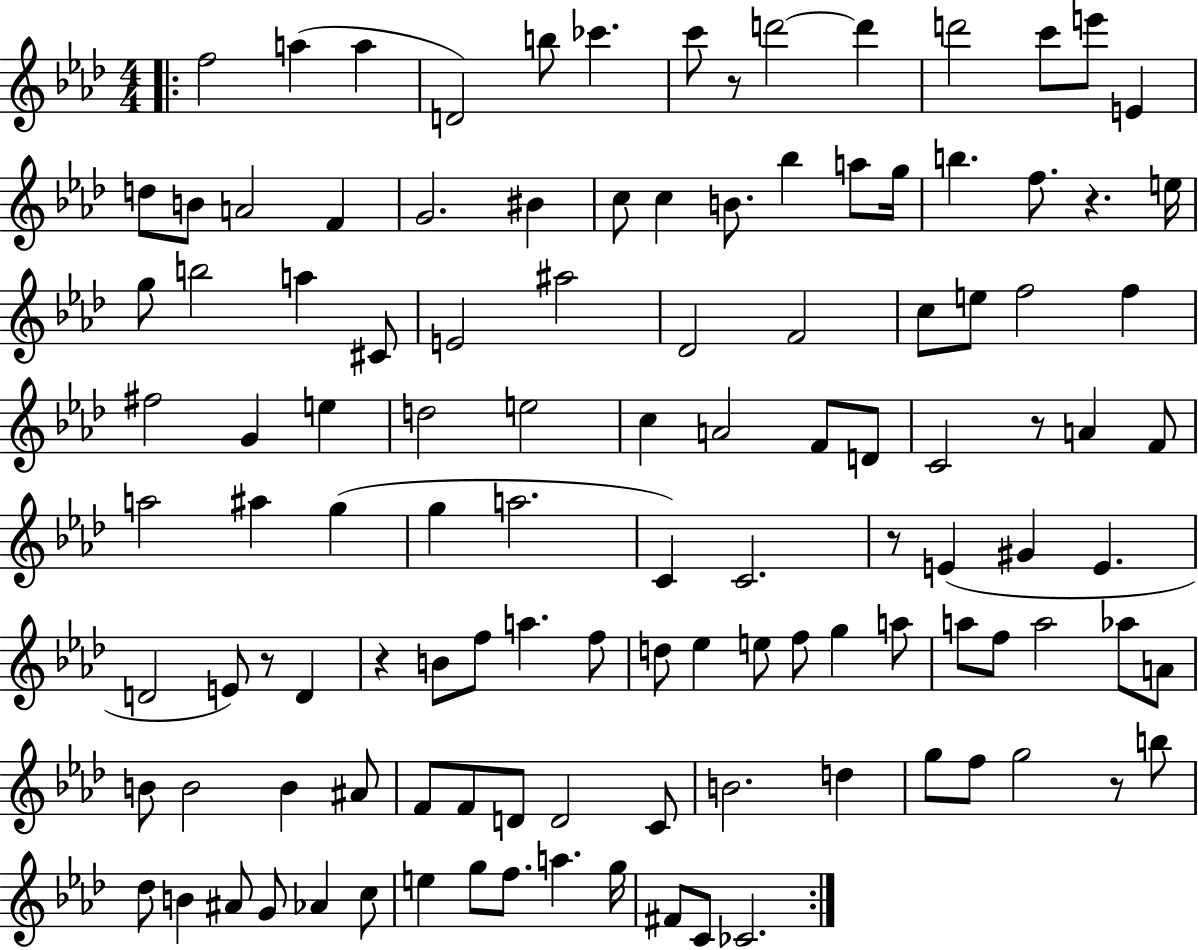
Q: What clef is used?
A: treble